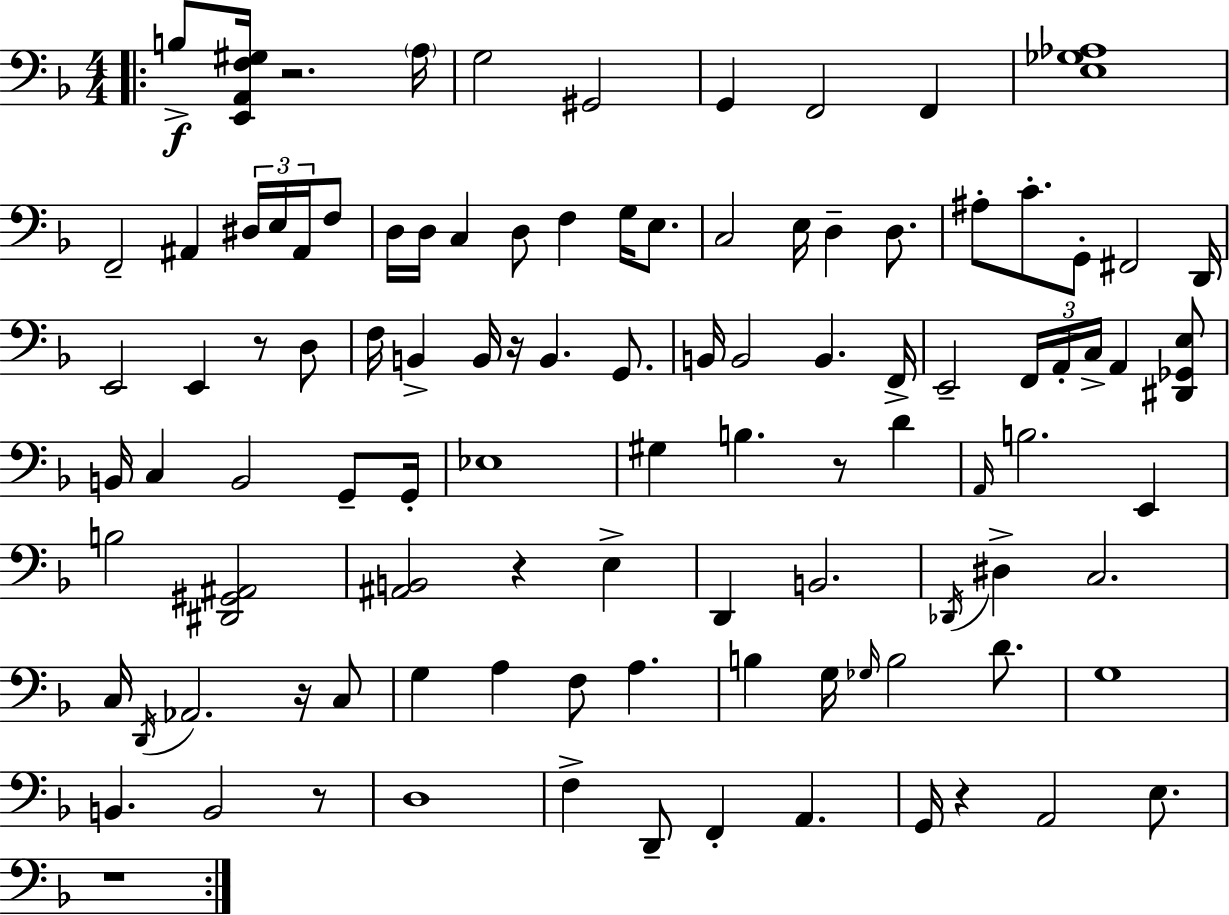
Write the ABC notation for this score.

X:1
T:
M:4/4
L:1/8
K:F clef=bass
|: !f!!accent!=B, [E,,A,,F,^G,]/2 z6 A,/2 | G,4 ^G,,4 | G,,2 F,,4 F,,2 | [E,_G,_A,]8 |
!tenuto!F,,4 ^A,,2 (3^D,/2 E,/2 ^A,,/2 F, | D,/2 D,/2 C,2 D, F,2 G,/2 E,3/2 | C,4 E,/2 !tenuto!D,2 D,3/2 | .^A, .C3/2 .G,, ^F,,4 D,,/2 |
E,,4 E,,2 z D, | F,/2 !accent!=B,,2 =B,,/2 z/2 =B,,3 G,,3/2 | =B,,/2 =B,,4 =B,,3 !accent!F,,/2 | !tenuto!E,,4 (3F,,/2 .A,,/2 !accent!C,/2 A,,2 [^D,,_G,,E,] |
=B,,/2 C,2 =B,,4 !tenuto!G,, .G,,/2 | _E,8 | ^G,2 =B,3 z D2 | {A,,/2} =B,6 E,,2 |
=B,4 [^D,,^G,,^A,,]4 | [^A,,=B,,]4 z2 !accent!E,2 | D,,2 =B,,6 | {/_D,,/2} !accent!^D,2 C,6 |
C,/2 {/D,,/2} _A,,6 z/2 C, | G,2 A,2 F, A,3 | =B,2 G,/2 {_G,/2} =B,4 D3/2 | G,8 |
=B,,3 =B,,4 z | D,8 | !accent!F,2 !tenuto!D,, .F,,2 A,,3 | G,,/2 z2 A,,4 E,3/2 |
z8 :|